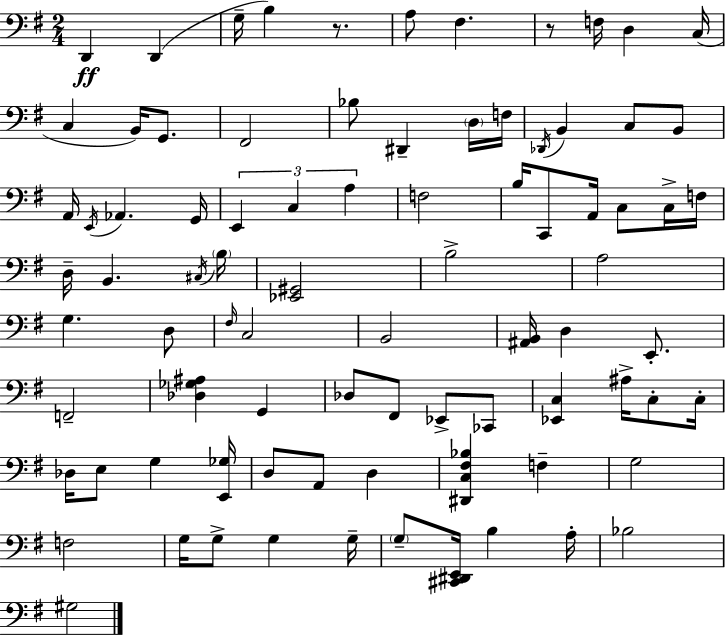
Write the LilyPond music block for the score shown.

{
  \clef bass
  \numericTimeSignature
  \time 2/4
  \key g \major
  d,4\ff d,4( | g16-- b4) r8. | a8 fis4. | r8 f16 d4 c16( | \break c4 b,16) g,8. | fis,2 | bes8 dis,4-- \parenthesize d16 f16 | \acciaccatura { des,16 } b,4 c8 b,8 | \break a,16 \acciaccatura { e,16 } aes,4. g,16 | \tuplet 3/2 { e,4 c4 a4 } | f2 | b16 c,8 a,16 c8 c16-> f16 | \break d16-- b,4. \acciaccatura { cis16 } \parenthesize b16 | <ees, gis,>2 | b2-> | a2 | \break g4. d8 | \grace { fis16 } c2 | b,2 | <ais, b,>16 d4 e,8.-. | \break f,2-- | <des ges ais>4 g,4 | des8 fis,8 ees,8-> ces,8 | <ees, c>4 ais16-> c8-. c16-. | \break des16 e8 g4 <e, ges>16 | d8 a,8 d4 | <dis, c fis bes>4 f4-- | g2 | \break f2 | g16 g8-> g4 g16-- | \parenthesize g8-- <cis, dis, e,>16 b4 a16-. | bes2 | \break gis2 | \bar "|."
}